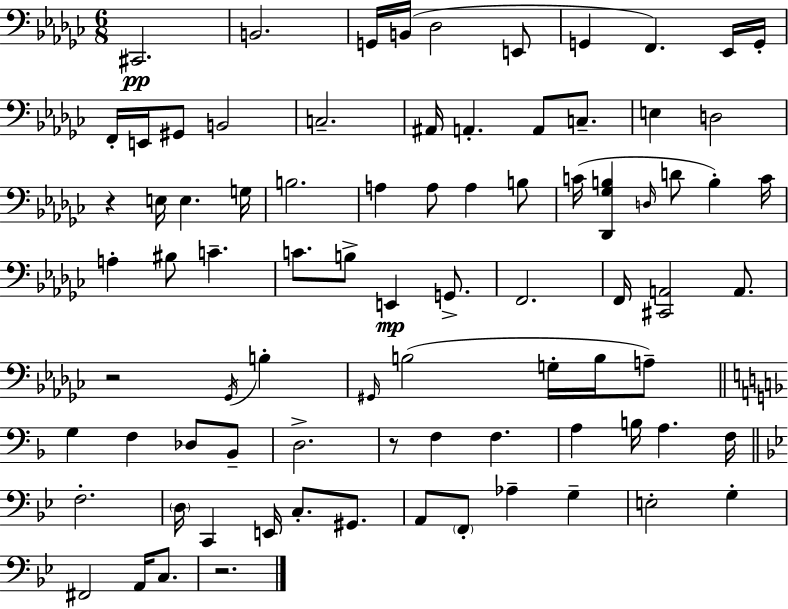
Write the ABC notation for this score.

X:1
T:
M:6/8
L:1/8
K:Ebm clef=bass
!pp!^C,,6 | =B,,6 | =G,,/2 (=B,,/2 D,4 =E,, | =G,,2 F,,3) E,,/2 .=G,,/2 |
.F,,/2 =E,,/2 ^G,, =B,,4 | !tenuto!=C,6 | ^A,,/2 .=A,,3 =A,, !tenuto!=C,3/2 | =E,2 =D,4 |
z2 =E,/2 =E,3 =G,/2 | =B,6 | =A,2 =A, =A,2 =B, | (=C/2 [D,,G,=B,]2 {=D,/2} =D .=B,2) =C/2 |
.=A,2 ^B, !tenuto!=C3 | =C3/2 !accent!=B, !mp!=E,,2 !accent!=G,,3/2 | F,,6 | F,,/2 [^C,,=A,,]4 =A,,3/2 |
z4 {/G,,/2} .=B,2 | {^G,,/2} (=B,4 .=G,/2 =B,/2 !tenuto!=A,) ||
K:F clef=bass
G,2 F,2 _D, !tenuto!B,, | !accent!D,6 | z F,2 F,3 | A,2 =B,/2 A,3 F,/2 ||
K:Bb clef=bass
.F,6 | D,/2 C,,2 =E,,/2 .C,3/2 ^G,,3/2 | A,, .F,, !tenuto!_A,2 !tenuto!G,2 | .=E,4 .G,2 |
^F,,4 A,,/2 C,3/2 | z6 |]